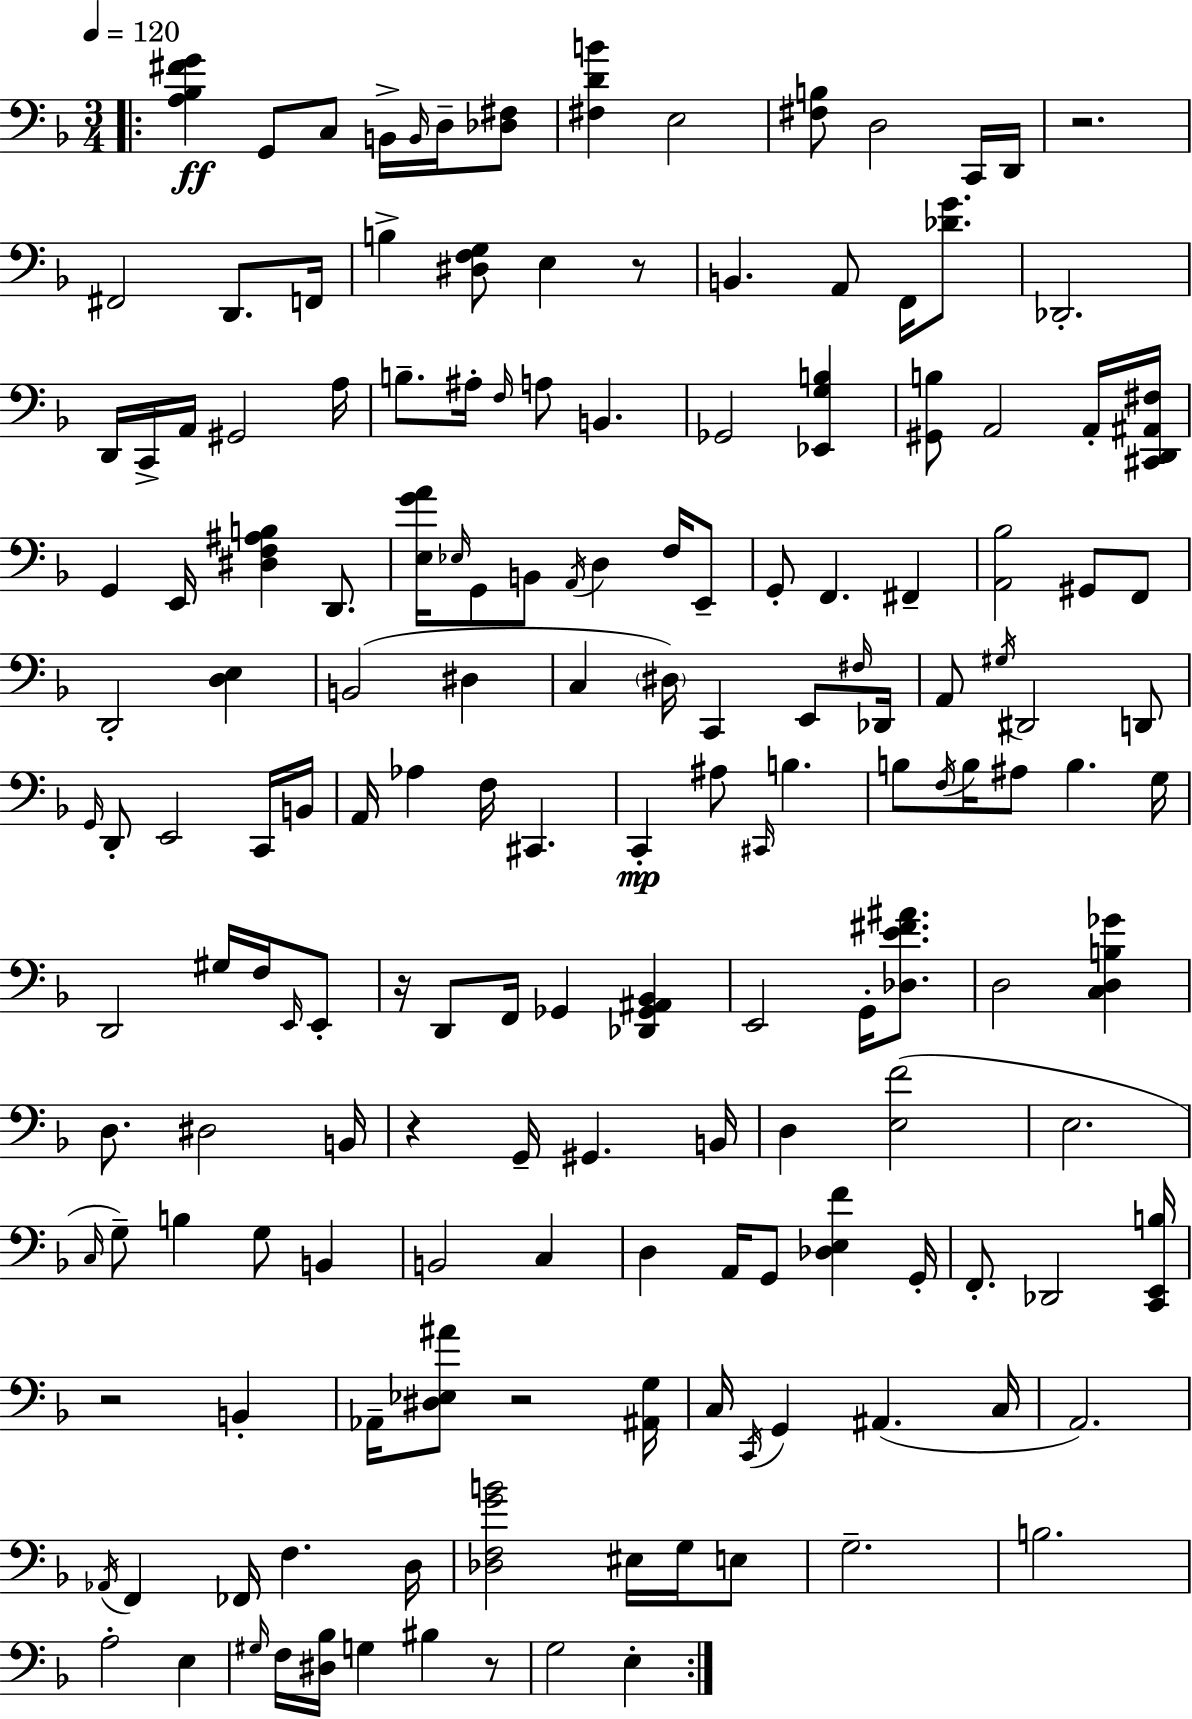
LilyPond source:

{
  \clef bass
  \numericTimeSignature
  \time 3/4
  \key d \minor
  \tempo 4 = 120
  \repeat volta 2 { \bar ".|:" <a bes fis' g'>4\ff g,8 c8 b,16-> \grace { b,16 } d16-- <des fis>8 | <fis d' b'>4 e2 | <fis b>8 d2 c,16 d,16 | r2. | \break fis,2 d,8. f,16 | b4-> <dis f g>8 e4 r8 | b,4. a,8 f,16 <des' g'>8. | des,2.-. | \break d,16 c,16-> a,16 gis,2 a16 | b8.-- ais16-. \grace { f16 } a8 b,4. | ges,2 <ees, g b>4 | <gis, b>8 a,2 a,16-. <cis, d, ais, fis>16 | \break g,4 e,16 <dis f ais b>4 d,8. | <e g' a'>16 \grace { ees16 } g,8 b,8 \acciaccatura { a,16 } d4 f16 e,8-- | g,8-. f,4. fis,4-- | <a, bes>2 gis,8 f,8 | \break d,2-. <d e>4 | b,2( dis4 | c4 \parenthesize dis16) c,4 e,8 \grace { fis16 } des,16 | a,8 \acciaccatura { gis16 } dis,2 d,8 | \break \grace { g,16 } d,8-. e,2 c,16 b,16 | a,16 aes4 f16 cis,4. | c,4-.\mp ais8 \grace { cis,16 } b4. | b8 \acciaccatura { f16 } b16 ais8 b4. g16 | \break d,2 gis16 f16 \grace { e,16 } e,8-. | r16 d,8 f,16 ges,4 <des, ges, ais, bes,>4 | e,2 g,16-. <des e' fis' ais'>8. | d2 <c d b ges'>4 | \break d8. dis2 b,16 | r4 g,16-- gis,4. b,16 | d4 <e f'>2( | e2. | \break \grace { c16 } g8--) b4 g8 b,4 | b,2 c4 | d4 a,16 g,8 <des e f'>4 g,16-. | f,8.-. des,2 <c, e, b>16 | \break r2 b,4-. | aes,16-- <dis ees ais'>8 r2 <ais, g>16 | c16 \acciaccatura { c,16 } g,4 ais,4.( c16 | a,2.) | \break \acciaccatura { aes,16 } f,4 fes,16 f4. d16 | <des f g' b'>2 eis16 g16 e8 | g2.-- | b2. | \break a2-. e4 | \grace { gis16 } f16 <dis bes>16 g4 bis4 r8 | g2 e4-. | }
}